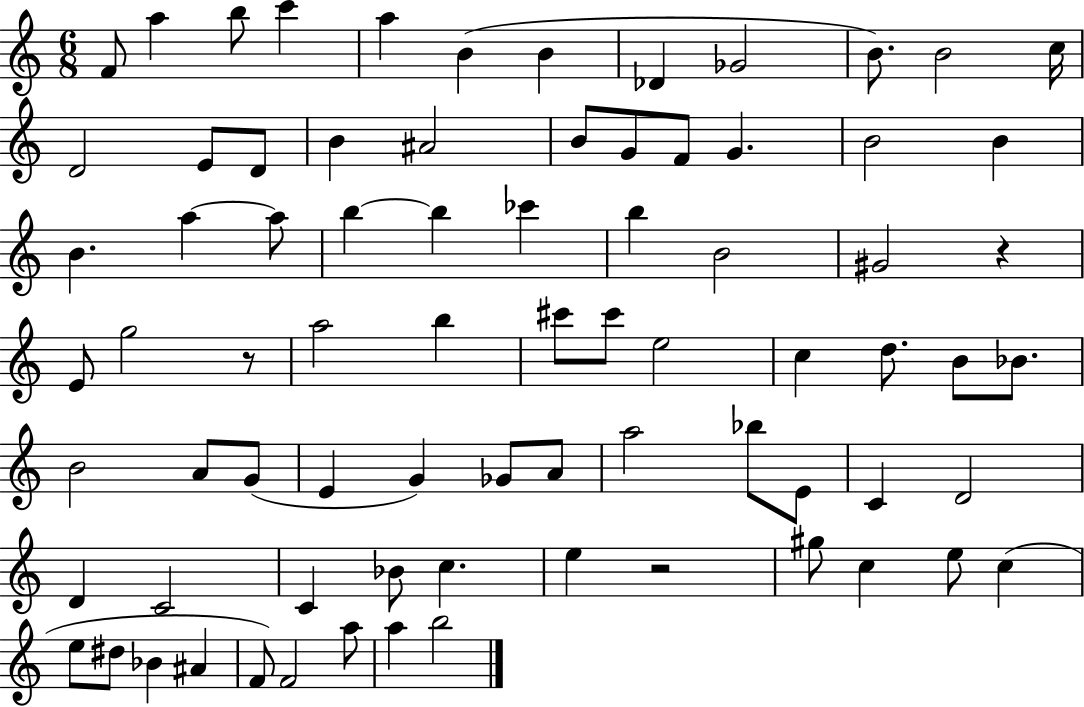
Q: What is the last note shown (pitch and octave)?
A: B5